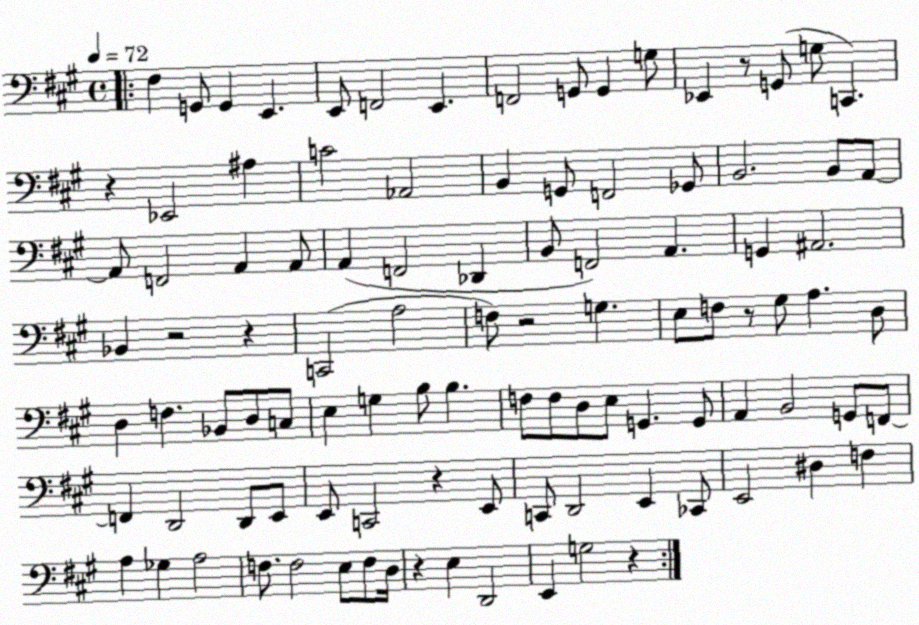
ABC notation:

X:1
T:
M:C
L:1/8
Q:1/4=72
K:A clef=bass
|: F,2 =G,, =G,,2 E,,3 | E,, =F,,4 E,,3 | =F,,4 =G,, =G,,2 =G, | _E,,2 z (=G,, =G, =C,,3) |
z2 _E,,4 ^A,2 | =C4 _A,,4 | B,,2 =G,, =F,,4 _G,, | B,,6 B,, A,,- |
A,, =F,,4 A,,2 A,, | (A,,2 =F,,4 _D,,2 | B,, =F,,4) A,,3 | =G,,2 ^A,,6 |
_B,,2 z4 z2 | (=C,,4 A,4 | =F,) z4 =G,3 | E, =F, z G, A,3 D, |
D,2 =F,3 _B,, D, =C, | E,2 =G,2 B, B,3 | =F, =F, D, E, =G,,3 =G,, | A,,2 B,,4 =G,, =F,,- |
=F,,2 D,,4 D,, E,, | E,, =C,,4 z2 E,, | =C,, D,,4 E,,2 _C,, | E,,4 ^D,2 =F,2 |
A,2 _G,2 A,4 | =F,3/2 =F,4 E, =F, D,/2 | z2 E,2 D,,4 | E,,2 =G,4 z2 :|